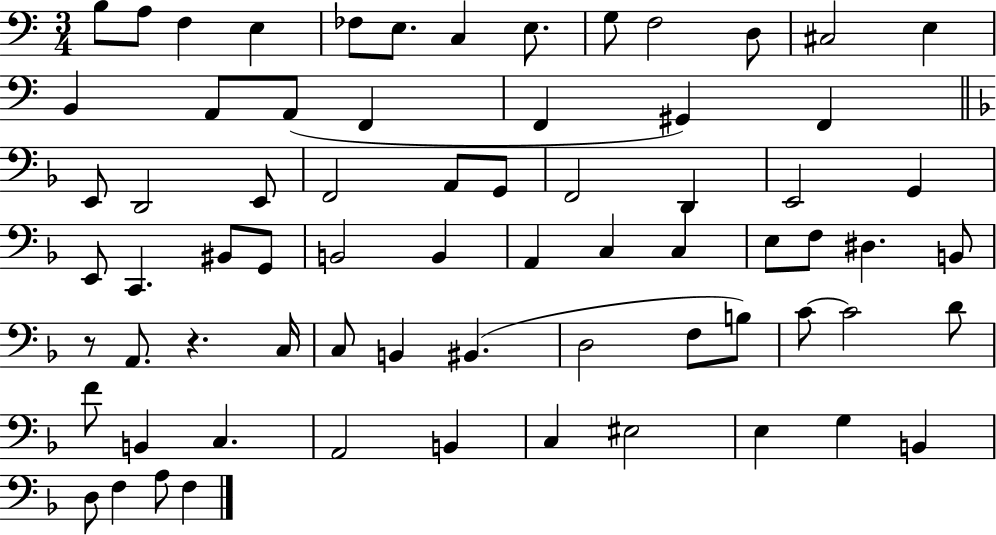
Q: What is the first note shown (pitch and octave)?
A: B3